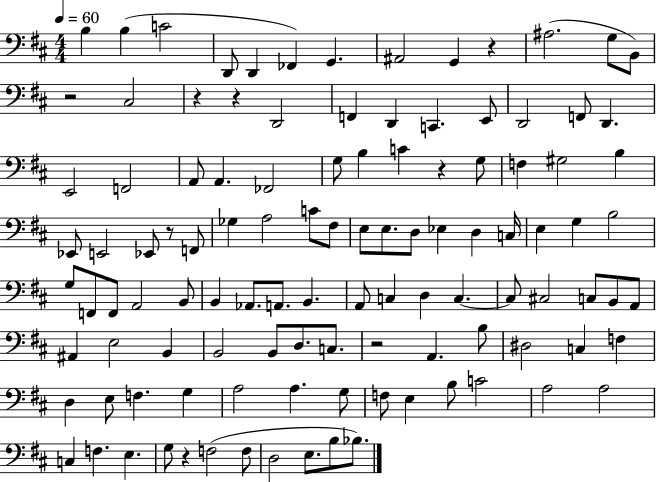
X:1
T:
M:4/4
L:1/8
Q:1/4=60
K:D clef=bass
B,2 (B,2 =C4 | D,, D,,2 _F,,2) G,,3 | ^A,,4 G,,2 z2 | (^A,6 G, B,,) |
z4 C,4 | z2 z2 D,,4 | =F,,2 D,,2 =C,,3 E,, | D,,4 =F,, D,,3 |
E,,4 =F,,4 | A,, A,,3 _F,,4 | G, B,2 =C2 z2 G, | =F,2 ^G,4 B,2 |
_E,, =E,,4 _E,, z =F,, | _G,2 A,4 =C F, | E, E,3/2 D, _E,2 D,2 =C,/2 | E,2 G,2 B,4 |
G, =F,, =F,, A,,4 B,, | B,,2 _A,,3/2 =A,,3/2 B,,3 | A,, =C,2 D,2 =C,3- | =C, ^C,4 =C, B,, A,, |
^A,,2 E,4 B,,2 | B,,4 B,, D,3/2 =C,3/2 | z4 A,,3 B, | ^D,4 =C,2 =F,2 |
D,2 E, =F,3 G,2 | A,4 A,3 G, | =F, E,2 B, =C4 | A,4 A,4 |
=C,2 =F,3 E,3 | G, z2 (=F,4 =F, | D,4 E,3/2 B, _B,3/2) |]